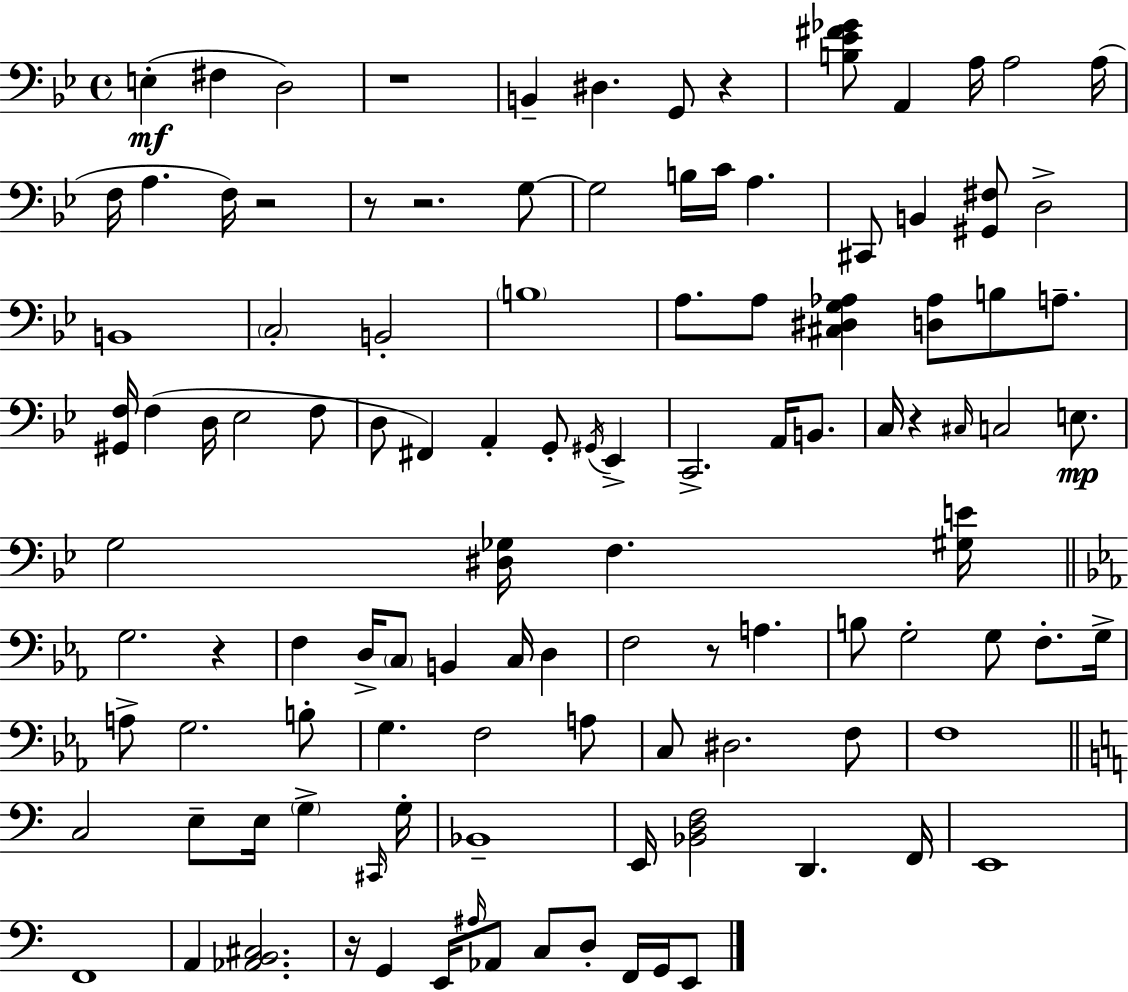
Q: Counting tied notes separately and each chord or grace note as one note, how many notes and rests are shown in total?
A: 112